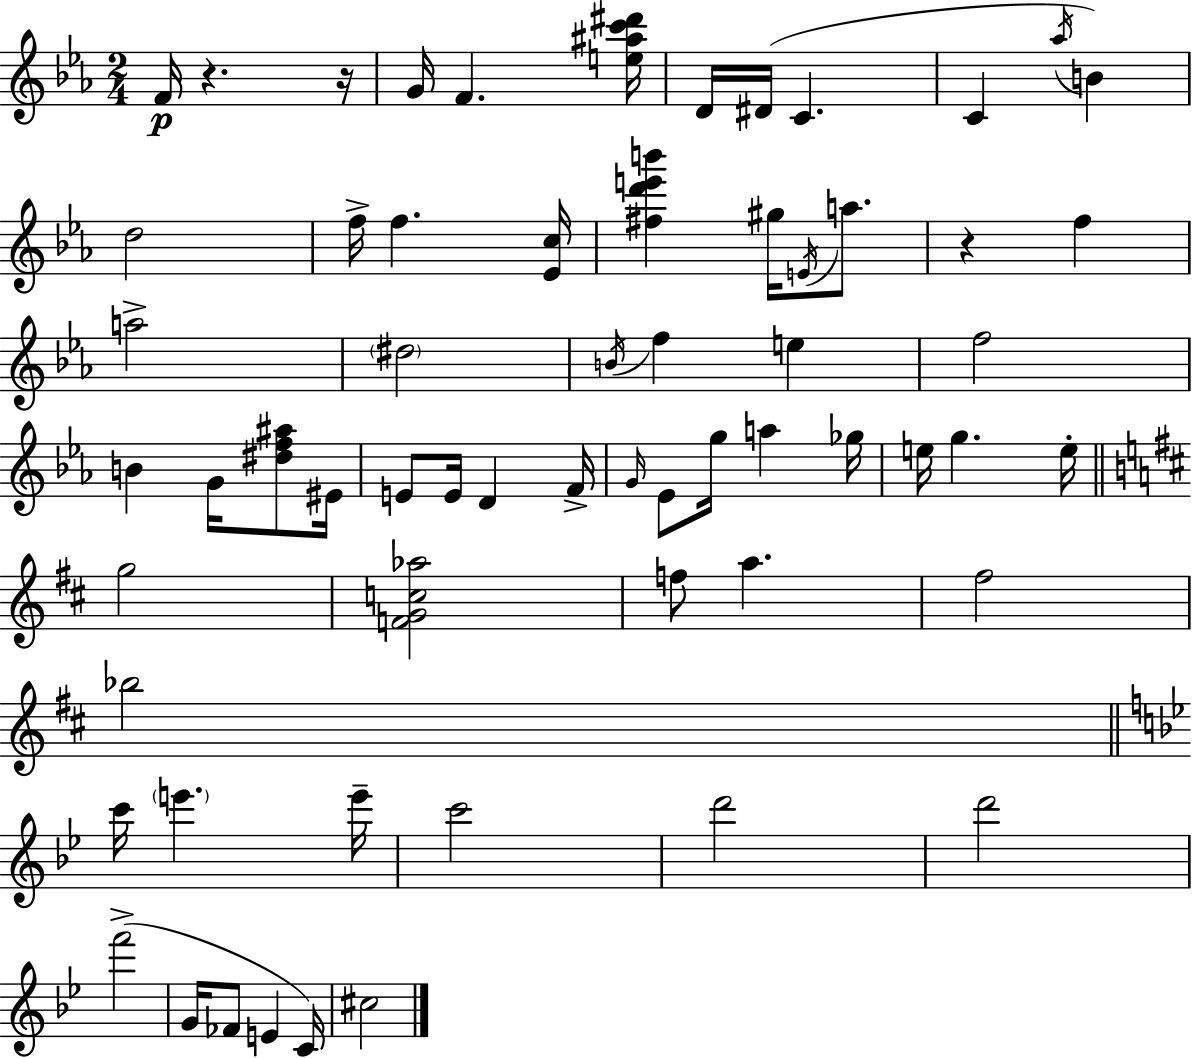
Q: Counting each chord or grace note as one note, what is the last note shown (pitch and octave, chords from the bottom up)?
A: C#5